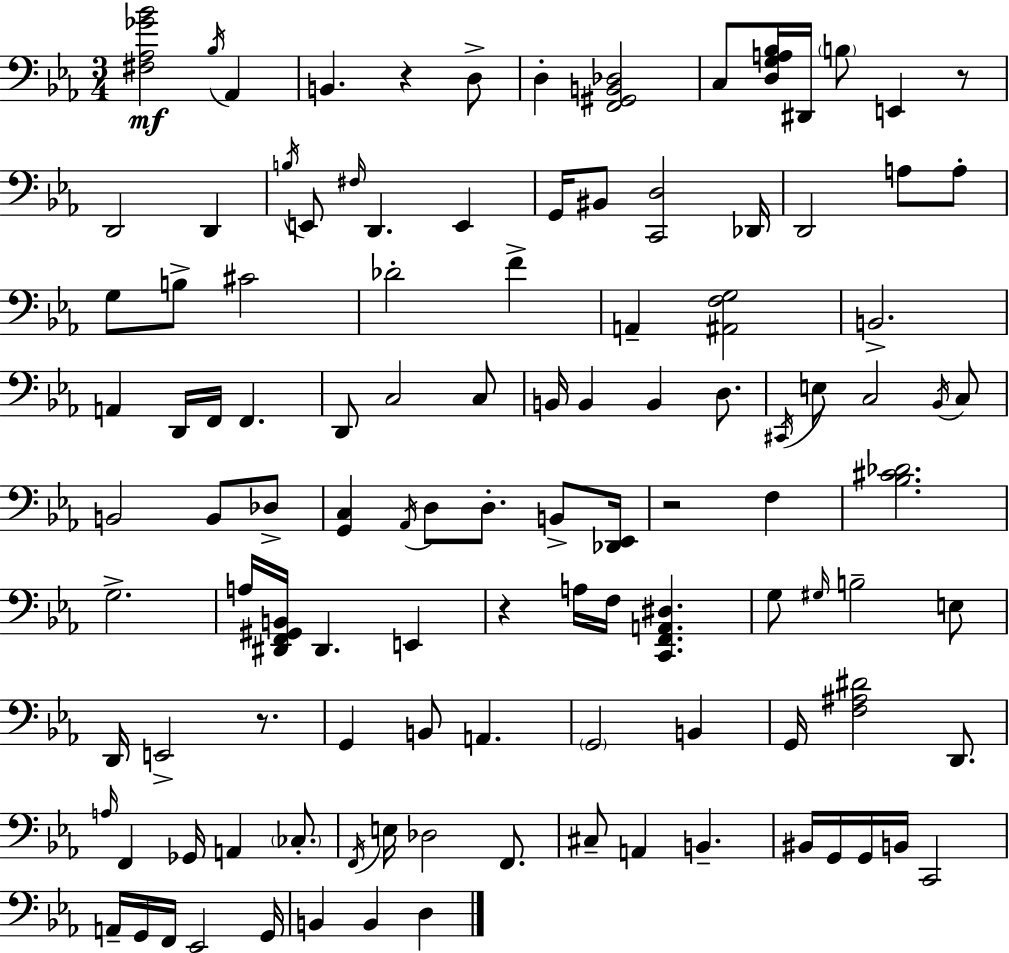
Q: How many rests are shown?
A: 5